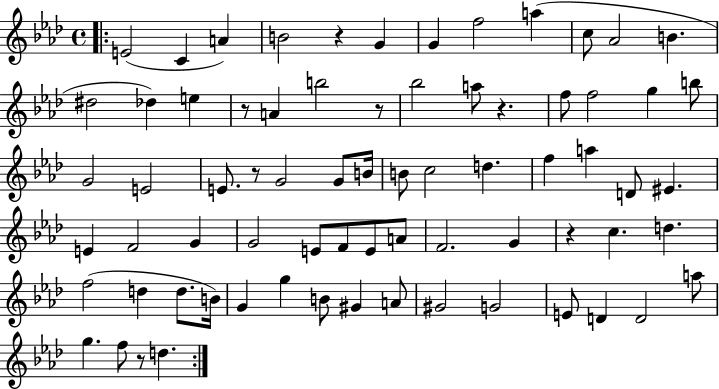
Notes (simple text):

E4/h C4/q A4/q B4/h R/q G4/q G4/q F5/h A5/q C5/e Ab4/h B4/q. D#5/h Db5/q E5/q R/e A4/q B5/h R/e Bb5/h A5/e R/q. F5/e F5/h G5/q B5/e G4/h E4/h E4/e. R/e G4/h G4/e B4/s B4/e C5/h D5/q. F5/q A5/q D4/e E#4/q. E4/q F4/h G4/q G4/h E4/e F4/e E4/e A4/e F4/h. G4/q R/q C5/q. D5/q. F5/h D5/q D5/e. B4/s G4/q G5/q B4/e G#4/q A4/e G#4/h G4/h E4/e D4/q D4/h A5/e G5/q. F5/e R/e D5/q.